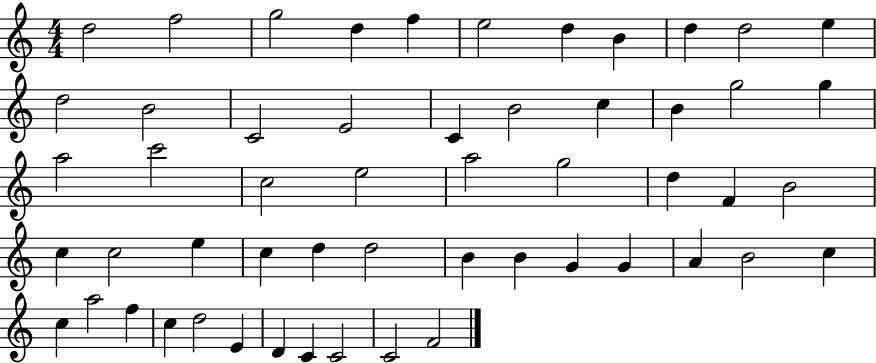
D5/h F5/h G5/h D5/q F5/q E5/h D5/q B4/q D5/q D5/h E5/q D5/h B4/h C4/h E4/h C4/q B4/h C5/q B4/q G5/h G5/q A5/h C6/h C5/h E5/h A5/h G5/h D5/q F4/q B4/h C5/q C5/h E5/q C5/q D5/q D5/h B4/q B4/q G4/q G4/q A4/q B4/h C5/q C5/q A5/h F5/q C5/q D5/h E4/q D4/q C4/q C4/h C4/h F4/h